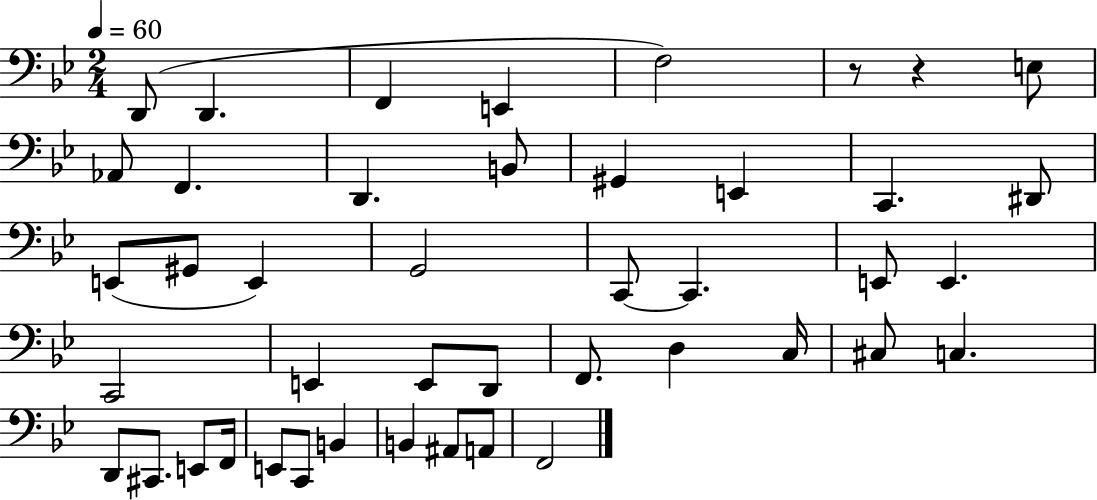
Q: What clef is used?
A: bass